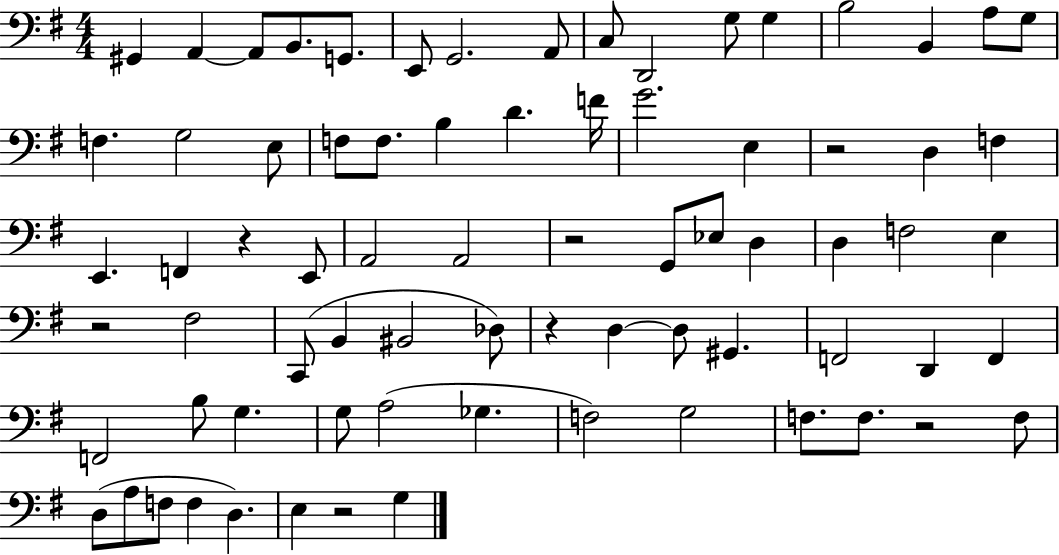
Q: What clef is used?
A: bass